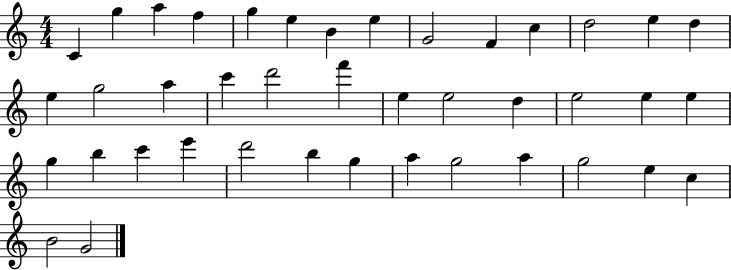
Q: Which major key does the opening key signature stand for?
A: C major